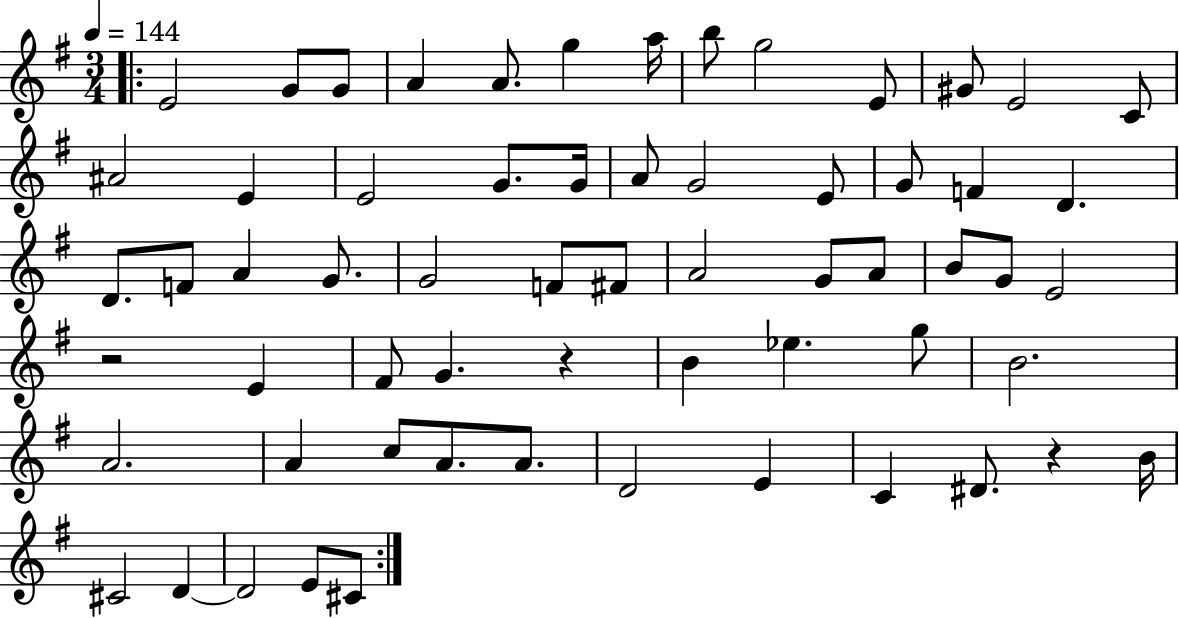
E4/h G4/e G4/e A4/q A4/e. G5/q A5/s B5/e G5/h E4/e G#4/e E4/h C4/e A#4/h E4/q E4/h G4/e. G4/s A4/e G4/h E4/e G4/e F4/q D4/q. D4/e. F4/e A4/q G4/e. G4/h F4/e F#4/e A4/h G4/e A4/e B4/e G4/e E4/h R/h E4/q F#4/e G4/q. R/q B4/q Eb5/q. G5/e B4/h. A4/h. A4/q C5/e A4/e. A4/e. D4/h E4/q C4/q D#4/e. R/q B4/s C#4/h D4/q D4/h E4/e C#4/e